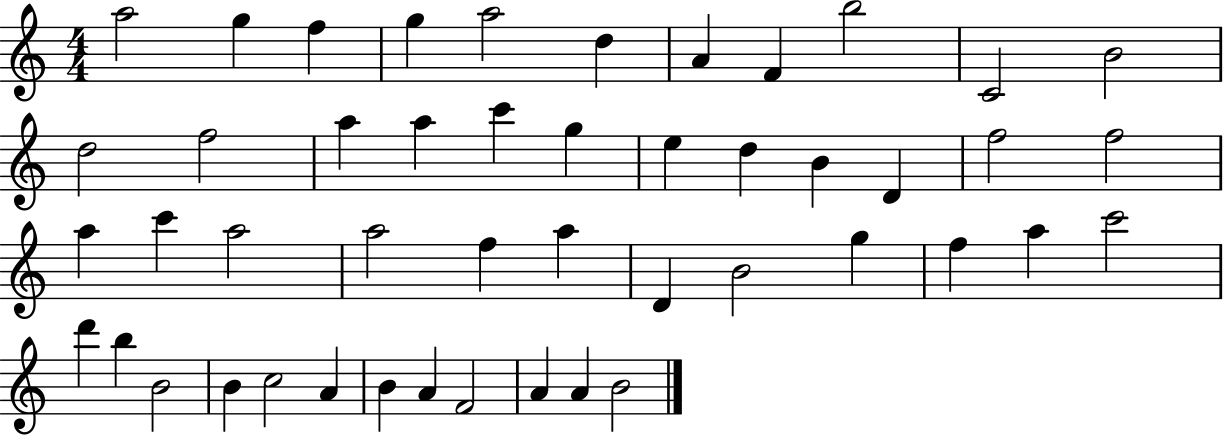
A5/h G5/q F5/q G5/q A5/h D5/q A4/q F4/q B5/h C4/h B4/h D5/h F5/h A5/q A5/q C6/q G5/q E5/q D5/q B4/q D4/q F5/h F5/h A5/q C6/q A5/h A5/h F5/q A5/q D4/q B4/h G5/q F5/q A5/q C6/h D6/q B5/q B4/h B4/q C5/h A4/q B4/q A4/q F4/h A4/q A4/q B4/h